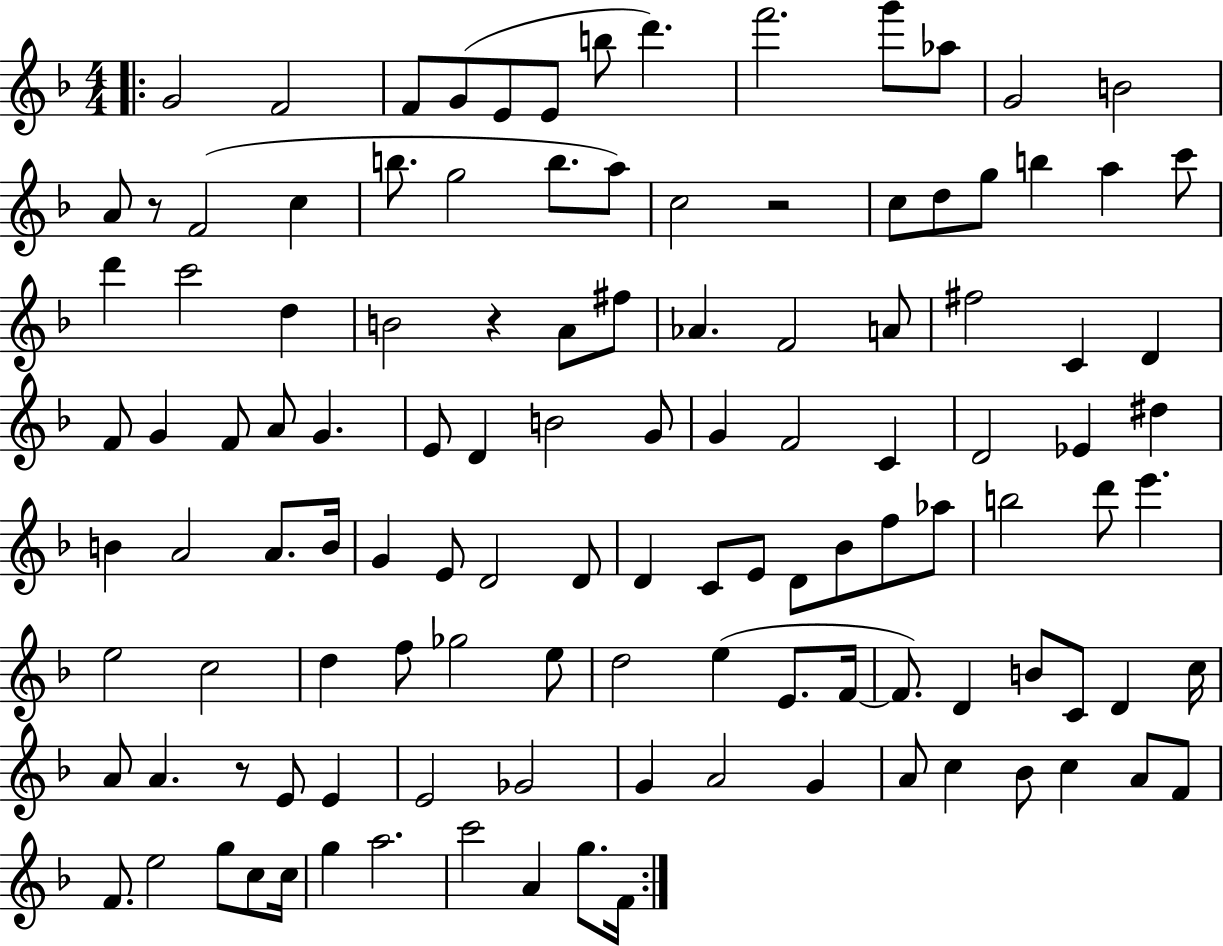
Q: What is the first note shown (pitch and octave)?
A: G4